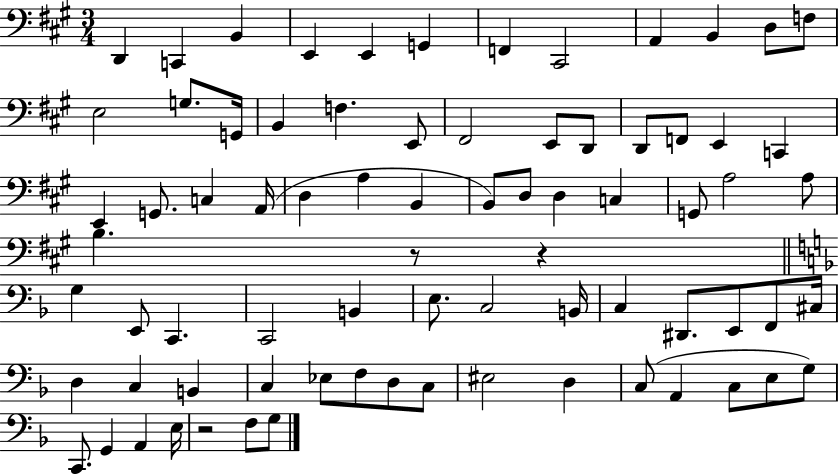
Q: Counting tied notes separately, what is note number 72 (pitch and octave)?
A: E3